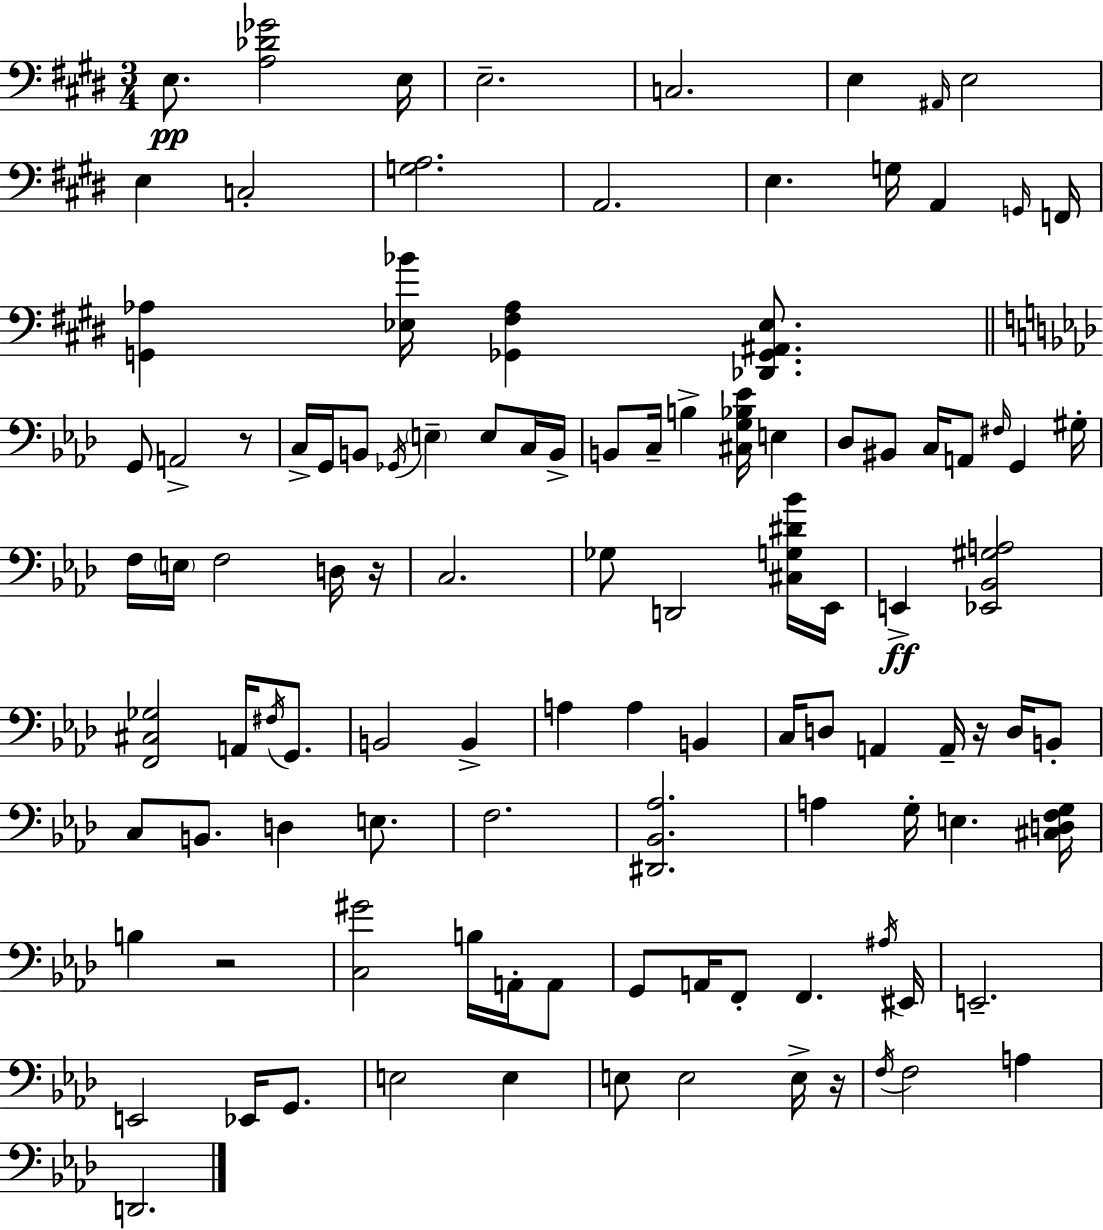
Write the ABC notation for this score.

X:1
T:
M:3/4
L:1/8
K:E clef=bass
!pp!E,3/2 [A,_D_G]4 E,/2 | !tenuto!E,6 | =C,6 | E,2 {^A,,/2} E,4 |
E,2 .=C,4 | [=G,A,]6 | A,,6 | E,3 =G,/2 A,,2 {=G,,/2} =F,,/2 |
[=G,,_A,]2 [_E,_B]/2 [_G,,F,_A,]2 [_D,,_G,,^A,,_E,]3/2 ||
K:Ab clef=bass
G,, !accent!=A,,4 z | !accent!C,/2 G,,/2 =B,, {/_G,,/2} !tenuto!=E,2 =E, C,/2 !accent!=B,,/2 | =B,, !tenuto!C,/2 !accent!=B,2 [^C,G,_B,E]/2 =E,2 | D, ^B,, C,/2 =A,, {^F,/2} G,,2 .^G,/2 |
F,/2 =E,/2 F,4 =D,/2 z/2 | C,6 | _G, =D,,4 [^C,=G,^DB]/2 E,,/2 | !ff!!accent!=E,,2 [_E,,B,,^G,=A,]4 |
[F,,^C,_G,]4 =A,,/2 {/^F,/2} =G,,3/2 | =B,,4 !accent!=B,,2 | =A,2 =A,2 =B,,2 | C,/2 =D, =A,,2 !tenuto!=A,,/2 z/2 =D,/2 .=B,, |
C, =B,,3/2 =D,2 =E,3/2 | F,6 | [^D,,B,,A,]6 | =A,2 .G,/2 =E,3 [^C,=D,F,G,]/2 |
=B,2 z4 | [C,^G]4 =B,/2 .=A,,/2 =A,, | G,, =A,,/2 .F,, F,,3 {/^A,/2} ^E,,/2 | !tenuto!=E,,6 |
=E,,4 _E,,/2 G,,3/2 | =E,4 =E,2 | =E, =E,4 !accent!=E,/2 z/2 | {/F,/2} F,4 =A,2 |
=D,,6 |]